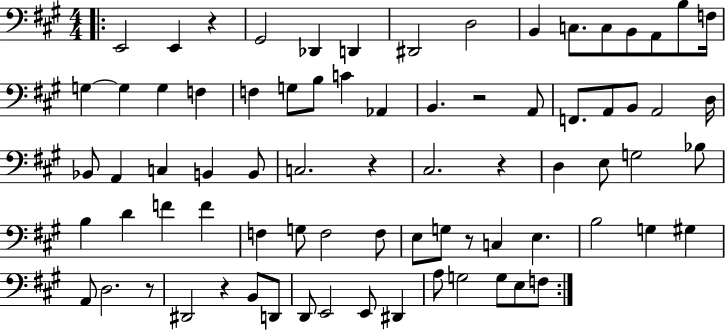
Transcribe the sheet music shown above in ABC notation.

X:1
T:
M:4/4
L:1/8
K:A clef=bass
|: E,,4 E,,2 z2 | G,,4 _D,,2 =D,,2 | ^D,,4 =D,4 | B,,2 =C,3/2 =C, B,, A,, B, =F,/2 |
=G,2- =G,2 =G,2 =F,2 | =F,2 =G, B, =C2 _A,,2 | B,,3 z4 A,, | =F,,3/2 A,, B,, A,,4 D,/2 |
_B,, A,,2 =C,2 =B,,2 =B,, | =C,6 z2 | C,6 z2 | D,2 E, =G,4 _B, |
B,2 D2 =F2 =F2 | =F,2 =G, =F,4 =F, | E, =G, z =C,2 E,3 | B,4 =G,2 ^G,2 |
A,, D,6 z | ^D,,4 z2 B,, =D,, | D,, E,,4 E,, ^D,,2 | A, =G,4 =G, E, =F, :|